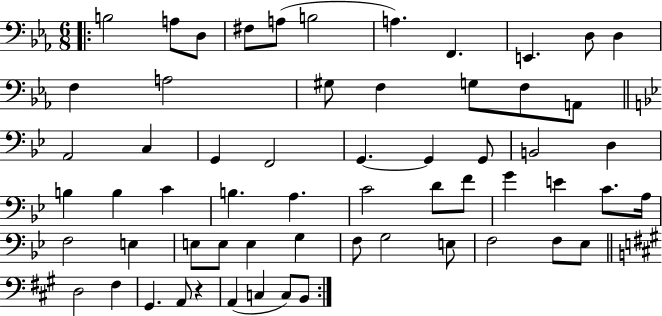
X:1
T:
M:6/8
L:1/8
K:Eb clef=bass
|: =B,4 =A, D, | ^F, (=A, =B,4 | =A,3) F,,3 | =E,,3 D, D,2 |
F,2 =A,4 | ^G, F,2 =G, F, =A,, ||
K:Gm clef=bass
A,,4 C,2 | G,,2 F,,4 | G,,3- G,,2 G,, | =B,,4 D,2 |
=B,2 =B,2 C2 | =B,3 A,3 | C4 D F | G2 =E2 C3/2 A,/2 |
F,4 =E,2 | =E, =E, =E,2 G,2 | F, G,4 =E, | F,4 F, E, ||
K:A clef=bass
D,4 F,2 | G,,3 A,, z2 | (A,,2 =C,2 =C,) B,, :|